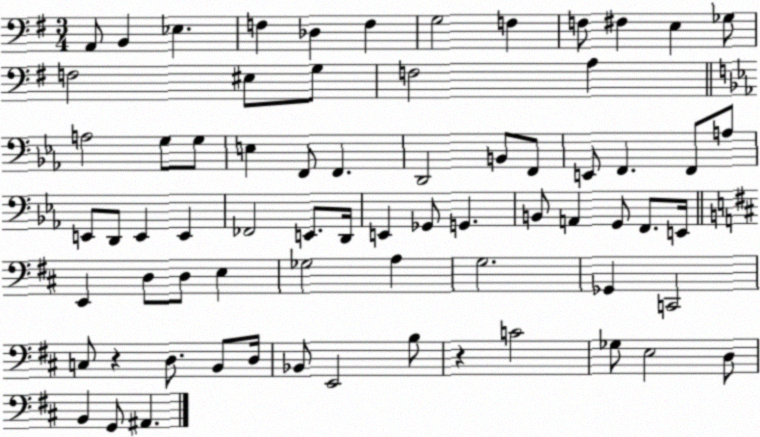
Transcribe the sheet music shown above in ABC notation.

X:1
T:
M:3/4
L:1/8
K:G clef=bass
A,, B,,2 _E,3 | =F,2 _D,2 =F,2 | G,4 =F,2 | =F, ^F,2 E,2 _G, |
=F,4 ^E, G, | =F,4 A,2 ||
K:Cm clef=bass
=A,4 G, G, | =E,2 F,, F,,3 | D,,4 =B,, F,, | =E,, F,,3 F,, =A, |
=E,, D,, =E,,2 =E,,2 | _F,,4 =E,,3/2 D,,/2 | =E,,2 _G,, =G,,3 | =B,, =A,,2 G,, F,,3/2 =E,,/2 ||
K:Bm clef=bass
E,,2 D, D, E,2 | _G,4 A,2 | G,6 | _G,,2 =C,,4 |
=C, z2 D,3/2 B,, D,/2 | _B,, E,,4 =B, | z2 =C4 | _G, E,4 D, |
B,,2 G,, ^A,,3 |]